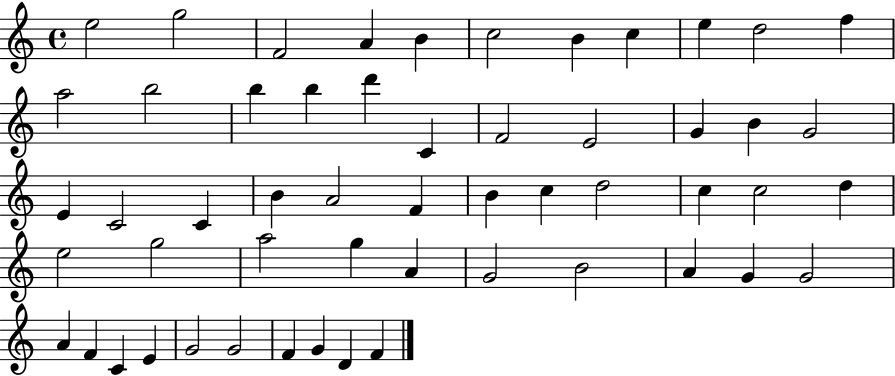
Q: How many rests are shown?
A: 0